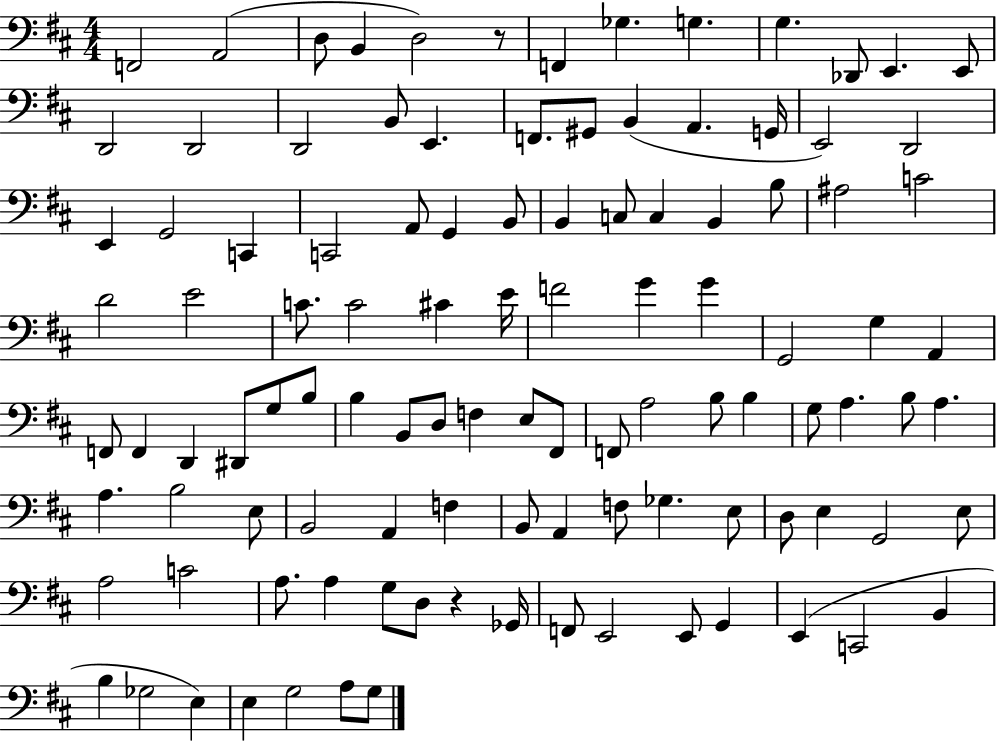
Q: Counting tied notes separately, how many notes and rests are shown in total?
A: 108